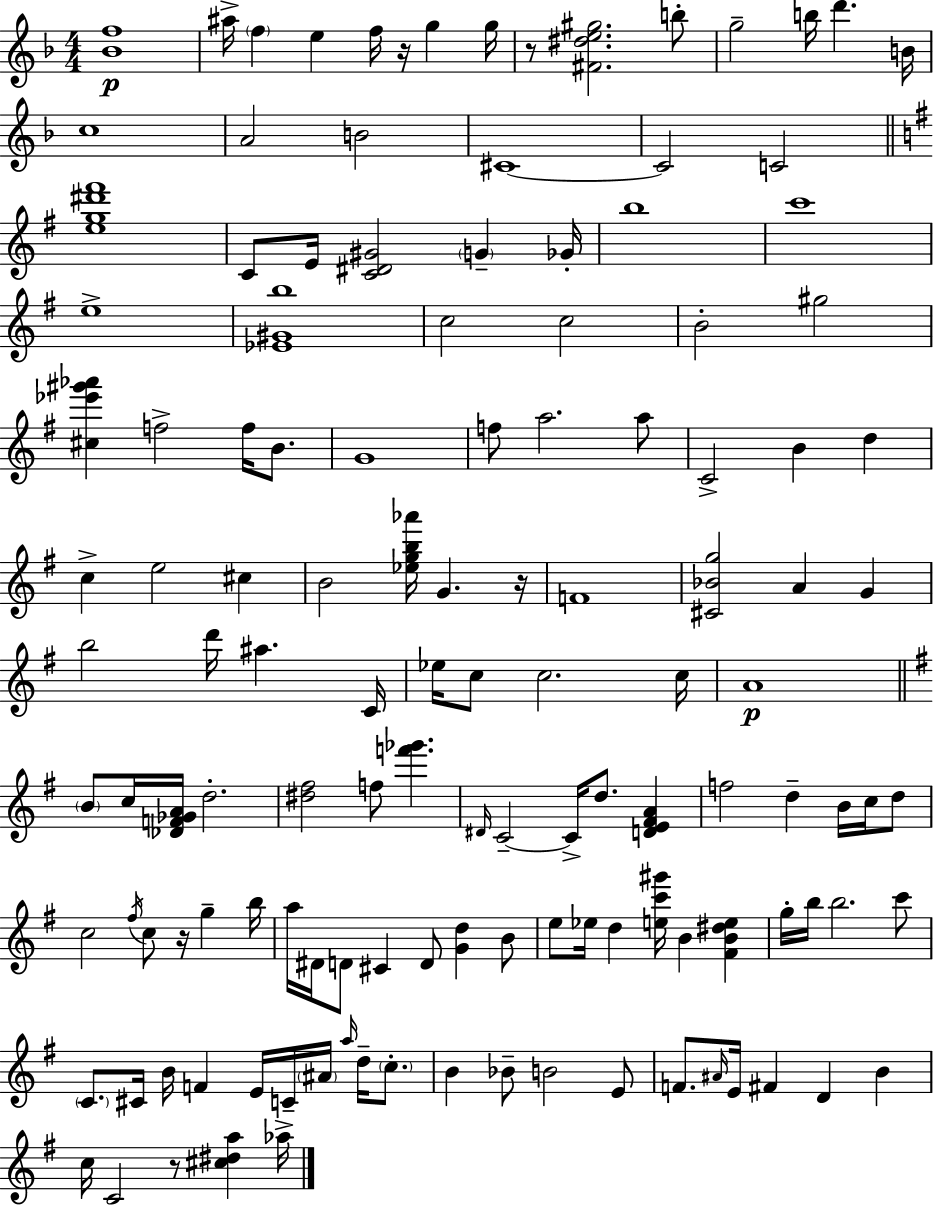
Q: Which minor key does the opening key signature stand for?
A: D minor